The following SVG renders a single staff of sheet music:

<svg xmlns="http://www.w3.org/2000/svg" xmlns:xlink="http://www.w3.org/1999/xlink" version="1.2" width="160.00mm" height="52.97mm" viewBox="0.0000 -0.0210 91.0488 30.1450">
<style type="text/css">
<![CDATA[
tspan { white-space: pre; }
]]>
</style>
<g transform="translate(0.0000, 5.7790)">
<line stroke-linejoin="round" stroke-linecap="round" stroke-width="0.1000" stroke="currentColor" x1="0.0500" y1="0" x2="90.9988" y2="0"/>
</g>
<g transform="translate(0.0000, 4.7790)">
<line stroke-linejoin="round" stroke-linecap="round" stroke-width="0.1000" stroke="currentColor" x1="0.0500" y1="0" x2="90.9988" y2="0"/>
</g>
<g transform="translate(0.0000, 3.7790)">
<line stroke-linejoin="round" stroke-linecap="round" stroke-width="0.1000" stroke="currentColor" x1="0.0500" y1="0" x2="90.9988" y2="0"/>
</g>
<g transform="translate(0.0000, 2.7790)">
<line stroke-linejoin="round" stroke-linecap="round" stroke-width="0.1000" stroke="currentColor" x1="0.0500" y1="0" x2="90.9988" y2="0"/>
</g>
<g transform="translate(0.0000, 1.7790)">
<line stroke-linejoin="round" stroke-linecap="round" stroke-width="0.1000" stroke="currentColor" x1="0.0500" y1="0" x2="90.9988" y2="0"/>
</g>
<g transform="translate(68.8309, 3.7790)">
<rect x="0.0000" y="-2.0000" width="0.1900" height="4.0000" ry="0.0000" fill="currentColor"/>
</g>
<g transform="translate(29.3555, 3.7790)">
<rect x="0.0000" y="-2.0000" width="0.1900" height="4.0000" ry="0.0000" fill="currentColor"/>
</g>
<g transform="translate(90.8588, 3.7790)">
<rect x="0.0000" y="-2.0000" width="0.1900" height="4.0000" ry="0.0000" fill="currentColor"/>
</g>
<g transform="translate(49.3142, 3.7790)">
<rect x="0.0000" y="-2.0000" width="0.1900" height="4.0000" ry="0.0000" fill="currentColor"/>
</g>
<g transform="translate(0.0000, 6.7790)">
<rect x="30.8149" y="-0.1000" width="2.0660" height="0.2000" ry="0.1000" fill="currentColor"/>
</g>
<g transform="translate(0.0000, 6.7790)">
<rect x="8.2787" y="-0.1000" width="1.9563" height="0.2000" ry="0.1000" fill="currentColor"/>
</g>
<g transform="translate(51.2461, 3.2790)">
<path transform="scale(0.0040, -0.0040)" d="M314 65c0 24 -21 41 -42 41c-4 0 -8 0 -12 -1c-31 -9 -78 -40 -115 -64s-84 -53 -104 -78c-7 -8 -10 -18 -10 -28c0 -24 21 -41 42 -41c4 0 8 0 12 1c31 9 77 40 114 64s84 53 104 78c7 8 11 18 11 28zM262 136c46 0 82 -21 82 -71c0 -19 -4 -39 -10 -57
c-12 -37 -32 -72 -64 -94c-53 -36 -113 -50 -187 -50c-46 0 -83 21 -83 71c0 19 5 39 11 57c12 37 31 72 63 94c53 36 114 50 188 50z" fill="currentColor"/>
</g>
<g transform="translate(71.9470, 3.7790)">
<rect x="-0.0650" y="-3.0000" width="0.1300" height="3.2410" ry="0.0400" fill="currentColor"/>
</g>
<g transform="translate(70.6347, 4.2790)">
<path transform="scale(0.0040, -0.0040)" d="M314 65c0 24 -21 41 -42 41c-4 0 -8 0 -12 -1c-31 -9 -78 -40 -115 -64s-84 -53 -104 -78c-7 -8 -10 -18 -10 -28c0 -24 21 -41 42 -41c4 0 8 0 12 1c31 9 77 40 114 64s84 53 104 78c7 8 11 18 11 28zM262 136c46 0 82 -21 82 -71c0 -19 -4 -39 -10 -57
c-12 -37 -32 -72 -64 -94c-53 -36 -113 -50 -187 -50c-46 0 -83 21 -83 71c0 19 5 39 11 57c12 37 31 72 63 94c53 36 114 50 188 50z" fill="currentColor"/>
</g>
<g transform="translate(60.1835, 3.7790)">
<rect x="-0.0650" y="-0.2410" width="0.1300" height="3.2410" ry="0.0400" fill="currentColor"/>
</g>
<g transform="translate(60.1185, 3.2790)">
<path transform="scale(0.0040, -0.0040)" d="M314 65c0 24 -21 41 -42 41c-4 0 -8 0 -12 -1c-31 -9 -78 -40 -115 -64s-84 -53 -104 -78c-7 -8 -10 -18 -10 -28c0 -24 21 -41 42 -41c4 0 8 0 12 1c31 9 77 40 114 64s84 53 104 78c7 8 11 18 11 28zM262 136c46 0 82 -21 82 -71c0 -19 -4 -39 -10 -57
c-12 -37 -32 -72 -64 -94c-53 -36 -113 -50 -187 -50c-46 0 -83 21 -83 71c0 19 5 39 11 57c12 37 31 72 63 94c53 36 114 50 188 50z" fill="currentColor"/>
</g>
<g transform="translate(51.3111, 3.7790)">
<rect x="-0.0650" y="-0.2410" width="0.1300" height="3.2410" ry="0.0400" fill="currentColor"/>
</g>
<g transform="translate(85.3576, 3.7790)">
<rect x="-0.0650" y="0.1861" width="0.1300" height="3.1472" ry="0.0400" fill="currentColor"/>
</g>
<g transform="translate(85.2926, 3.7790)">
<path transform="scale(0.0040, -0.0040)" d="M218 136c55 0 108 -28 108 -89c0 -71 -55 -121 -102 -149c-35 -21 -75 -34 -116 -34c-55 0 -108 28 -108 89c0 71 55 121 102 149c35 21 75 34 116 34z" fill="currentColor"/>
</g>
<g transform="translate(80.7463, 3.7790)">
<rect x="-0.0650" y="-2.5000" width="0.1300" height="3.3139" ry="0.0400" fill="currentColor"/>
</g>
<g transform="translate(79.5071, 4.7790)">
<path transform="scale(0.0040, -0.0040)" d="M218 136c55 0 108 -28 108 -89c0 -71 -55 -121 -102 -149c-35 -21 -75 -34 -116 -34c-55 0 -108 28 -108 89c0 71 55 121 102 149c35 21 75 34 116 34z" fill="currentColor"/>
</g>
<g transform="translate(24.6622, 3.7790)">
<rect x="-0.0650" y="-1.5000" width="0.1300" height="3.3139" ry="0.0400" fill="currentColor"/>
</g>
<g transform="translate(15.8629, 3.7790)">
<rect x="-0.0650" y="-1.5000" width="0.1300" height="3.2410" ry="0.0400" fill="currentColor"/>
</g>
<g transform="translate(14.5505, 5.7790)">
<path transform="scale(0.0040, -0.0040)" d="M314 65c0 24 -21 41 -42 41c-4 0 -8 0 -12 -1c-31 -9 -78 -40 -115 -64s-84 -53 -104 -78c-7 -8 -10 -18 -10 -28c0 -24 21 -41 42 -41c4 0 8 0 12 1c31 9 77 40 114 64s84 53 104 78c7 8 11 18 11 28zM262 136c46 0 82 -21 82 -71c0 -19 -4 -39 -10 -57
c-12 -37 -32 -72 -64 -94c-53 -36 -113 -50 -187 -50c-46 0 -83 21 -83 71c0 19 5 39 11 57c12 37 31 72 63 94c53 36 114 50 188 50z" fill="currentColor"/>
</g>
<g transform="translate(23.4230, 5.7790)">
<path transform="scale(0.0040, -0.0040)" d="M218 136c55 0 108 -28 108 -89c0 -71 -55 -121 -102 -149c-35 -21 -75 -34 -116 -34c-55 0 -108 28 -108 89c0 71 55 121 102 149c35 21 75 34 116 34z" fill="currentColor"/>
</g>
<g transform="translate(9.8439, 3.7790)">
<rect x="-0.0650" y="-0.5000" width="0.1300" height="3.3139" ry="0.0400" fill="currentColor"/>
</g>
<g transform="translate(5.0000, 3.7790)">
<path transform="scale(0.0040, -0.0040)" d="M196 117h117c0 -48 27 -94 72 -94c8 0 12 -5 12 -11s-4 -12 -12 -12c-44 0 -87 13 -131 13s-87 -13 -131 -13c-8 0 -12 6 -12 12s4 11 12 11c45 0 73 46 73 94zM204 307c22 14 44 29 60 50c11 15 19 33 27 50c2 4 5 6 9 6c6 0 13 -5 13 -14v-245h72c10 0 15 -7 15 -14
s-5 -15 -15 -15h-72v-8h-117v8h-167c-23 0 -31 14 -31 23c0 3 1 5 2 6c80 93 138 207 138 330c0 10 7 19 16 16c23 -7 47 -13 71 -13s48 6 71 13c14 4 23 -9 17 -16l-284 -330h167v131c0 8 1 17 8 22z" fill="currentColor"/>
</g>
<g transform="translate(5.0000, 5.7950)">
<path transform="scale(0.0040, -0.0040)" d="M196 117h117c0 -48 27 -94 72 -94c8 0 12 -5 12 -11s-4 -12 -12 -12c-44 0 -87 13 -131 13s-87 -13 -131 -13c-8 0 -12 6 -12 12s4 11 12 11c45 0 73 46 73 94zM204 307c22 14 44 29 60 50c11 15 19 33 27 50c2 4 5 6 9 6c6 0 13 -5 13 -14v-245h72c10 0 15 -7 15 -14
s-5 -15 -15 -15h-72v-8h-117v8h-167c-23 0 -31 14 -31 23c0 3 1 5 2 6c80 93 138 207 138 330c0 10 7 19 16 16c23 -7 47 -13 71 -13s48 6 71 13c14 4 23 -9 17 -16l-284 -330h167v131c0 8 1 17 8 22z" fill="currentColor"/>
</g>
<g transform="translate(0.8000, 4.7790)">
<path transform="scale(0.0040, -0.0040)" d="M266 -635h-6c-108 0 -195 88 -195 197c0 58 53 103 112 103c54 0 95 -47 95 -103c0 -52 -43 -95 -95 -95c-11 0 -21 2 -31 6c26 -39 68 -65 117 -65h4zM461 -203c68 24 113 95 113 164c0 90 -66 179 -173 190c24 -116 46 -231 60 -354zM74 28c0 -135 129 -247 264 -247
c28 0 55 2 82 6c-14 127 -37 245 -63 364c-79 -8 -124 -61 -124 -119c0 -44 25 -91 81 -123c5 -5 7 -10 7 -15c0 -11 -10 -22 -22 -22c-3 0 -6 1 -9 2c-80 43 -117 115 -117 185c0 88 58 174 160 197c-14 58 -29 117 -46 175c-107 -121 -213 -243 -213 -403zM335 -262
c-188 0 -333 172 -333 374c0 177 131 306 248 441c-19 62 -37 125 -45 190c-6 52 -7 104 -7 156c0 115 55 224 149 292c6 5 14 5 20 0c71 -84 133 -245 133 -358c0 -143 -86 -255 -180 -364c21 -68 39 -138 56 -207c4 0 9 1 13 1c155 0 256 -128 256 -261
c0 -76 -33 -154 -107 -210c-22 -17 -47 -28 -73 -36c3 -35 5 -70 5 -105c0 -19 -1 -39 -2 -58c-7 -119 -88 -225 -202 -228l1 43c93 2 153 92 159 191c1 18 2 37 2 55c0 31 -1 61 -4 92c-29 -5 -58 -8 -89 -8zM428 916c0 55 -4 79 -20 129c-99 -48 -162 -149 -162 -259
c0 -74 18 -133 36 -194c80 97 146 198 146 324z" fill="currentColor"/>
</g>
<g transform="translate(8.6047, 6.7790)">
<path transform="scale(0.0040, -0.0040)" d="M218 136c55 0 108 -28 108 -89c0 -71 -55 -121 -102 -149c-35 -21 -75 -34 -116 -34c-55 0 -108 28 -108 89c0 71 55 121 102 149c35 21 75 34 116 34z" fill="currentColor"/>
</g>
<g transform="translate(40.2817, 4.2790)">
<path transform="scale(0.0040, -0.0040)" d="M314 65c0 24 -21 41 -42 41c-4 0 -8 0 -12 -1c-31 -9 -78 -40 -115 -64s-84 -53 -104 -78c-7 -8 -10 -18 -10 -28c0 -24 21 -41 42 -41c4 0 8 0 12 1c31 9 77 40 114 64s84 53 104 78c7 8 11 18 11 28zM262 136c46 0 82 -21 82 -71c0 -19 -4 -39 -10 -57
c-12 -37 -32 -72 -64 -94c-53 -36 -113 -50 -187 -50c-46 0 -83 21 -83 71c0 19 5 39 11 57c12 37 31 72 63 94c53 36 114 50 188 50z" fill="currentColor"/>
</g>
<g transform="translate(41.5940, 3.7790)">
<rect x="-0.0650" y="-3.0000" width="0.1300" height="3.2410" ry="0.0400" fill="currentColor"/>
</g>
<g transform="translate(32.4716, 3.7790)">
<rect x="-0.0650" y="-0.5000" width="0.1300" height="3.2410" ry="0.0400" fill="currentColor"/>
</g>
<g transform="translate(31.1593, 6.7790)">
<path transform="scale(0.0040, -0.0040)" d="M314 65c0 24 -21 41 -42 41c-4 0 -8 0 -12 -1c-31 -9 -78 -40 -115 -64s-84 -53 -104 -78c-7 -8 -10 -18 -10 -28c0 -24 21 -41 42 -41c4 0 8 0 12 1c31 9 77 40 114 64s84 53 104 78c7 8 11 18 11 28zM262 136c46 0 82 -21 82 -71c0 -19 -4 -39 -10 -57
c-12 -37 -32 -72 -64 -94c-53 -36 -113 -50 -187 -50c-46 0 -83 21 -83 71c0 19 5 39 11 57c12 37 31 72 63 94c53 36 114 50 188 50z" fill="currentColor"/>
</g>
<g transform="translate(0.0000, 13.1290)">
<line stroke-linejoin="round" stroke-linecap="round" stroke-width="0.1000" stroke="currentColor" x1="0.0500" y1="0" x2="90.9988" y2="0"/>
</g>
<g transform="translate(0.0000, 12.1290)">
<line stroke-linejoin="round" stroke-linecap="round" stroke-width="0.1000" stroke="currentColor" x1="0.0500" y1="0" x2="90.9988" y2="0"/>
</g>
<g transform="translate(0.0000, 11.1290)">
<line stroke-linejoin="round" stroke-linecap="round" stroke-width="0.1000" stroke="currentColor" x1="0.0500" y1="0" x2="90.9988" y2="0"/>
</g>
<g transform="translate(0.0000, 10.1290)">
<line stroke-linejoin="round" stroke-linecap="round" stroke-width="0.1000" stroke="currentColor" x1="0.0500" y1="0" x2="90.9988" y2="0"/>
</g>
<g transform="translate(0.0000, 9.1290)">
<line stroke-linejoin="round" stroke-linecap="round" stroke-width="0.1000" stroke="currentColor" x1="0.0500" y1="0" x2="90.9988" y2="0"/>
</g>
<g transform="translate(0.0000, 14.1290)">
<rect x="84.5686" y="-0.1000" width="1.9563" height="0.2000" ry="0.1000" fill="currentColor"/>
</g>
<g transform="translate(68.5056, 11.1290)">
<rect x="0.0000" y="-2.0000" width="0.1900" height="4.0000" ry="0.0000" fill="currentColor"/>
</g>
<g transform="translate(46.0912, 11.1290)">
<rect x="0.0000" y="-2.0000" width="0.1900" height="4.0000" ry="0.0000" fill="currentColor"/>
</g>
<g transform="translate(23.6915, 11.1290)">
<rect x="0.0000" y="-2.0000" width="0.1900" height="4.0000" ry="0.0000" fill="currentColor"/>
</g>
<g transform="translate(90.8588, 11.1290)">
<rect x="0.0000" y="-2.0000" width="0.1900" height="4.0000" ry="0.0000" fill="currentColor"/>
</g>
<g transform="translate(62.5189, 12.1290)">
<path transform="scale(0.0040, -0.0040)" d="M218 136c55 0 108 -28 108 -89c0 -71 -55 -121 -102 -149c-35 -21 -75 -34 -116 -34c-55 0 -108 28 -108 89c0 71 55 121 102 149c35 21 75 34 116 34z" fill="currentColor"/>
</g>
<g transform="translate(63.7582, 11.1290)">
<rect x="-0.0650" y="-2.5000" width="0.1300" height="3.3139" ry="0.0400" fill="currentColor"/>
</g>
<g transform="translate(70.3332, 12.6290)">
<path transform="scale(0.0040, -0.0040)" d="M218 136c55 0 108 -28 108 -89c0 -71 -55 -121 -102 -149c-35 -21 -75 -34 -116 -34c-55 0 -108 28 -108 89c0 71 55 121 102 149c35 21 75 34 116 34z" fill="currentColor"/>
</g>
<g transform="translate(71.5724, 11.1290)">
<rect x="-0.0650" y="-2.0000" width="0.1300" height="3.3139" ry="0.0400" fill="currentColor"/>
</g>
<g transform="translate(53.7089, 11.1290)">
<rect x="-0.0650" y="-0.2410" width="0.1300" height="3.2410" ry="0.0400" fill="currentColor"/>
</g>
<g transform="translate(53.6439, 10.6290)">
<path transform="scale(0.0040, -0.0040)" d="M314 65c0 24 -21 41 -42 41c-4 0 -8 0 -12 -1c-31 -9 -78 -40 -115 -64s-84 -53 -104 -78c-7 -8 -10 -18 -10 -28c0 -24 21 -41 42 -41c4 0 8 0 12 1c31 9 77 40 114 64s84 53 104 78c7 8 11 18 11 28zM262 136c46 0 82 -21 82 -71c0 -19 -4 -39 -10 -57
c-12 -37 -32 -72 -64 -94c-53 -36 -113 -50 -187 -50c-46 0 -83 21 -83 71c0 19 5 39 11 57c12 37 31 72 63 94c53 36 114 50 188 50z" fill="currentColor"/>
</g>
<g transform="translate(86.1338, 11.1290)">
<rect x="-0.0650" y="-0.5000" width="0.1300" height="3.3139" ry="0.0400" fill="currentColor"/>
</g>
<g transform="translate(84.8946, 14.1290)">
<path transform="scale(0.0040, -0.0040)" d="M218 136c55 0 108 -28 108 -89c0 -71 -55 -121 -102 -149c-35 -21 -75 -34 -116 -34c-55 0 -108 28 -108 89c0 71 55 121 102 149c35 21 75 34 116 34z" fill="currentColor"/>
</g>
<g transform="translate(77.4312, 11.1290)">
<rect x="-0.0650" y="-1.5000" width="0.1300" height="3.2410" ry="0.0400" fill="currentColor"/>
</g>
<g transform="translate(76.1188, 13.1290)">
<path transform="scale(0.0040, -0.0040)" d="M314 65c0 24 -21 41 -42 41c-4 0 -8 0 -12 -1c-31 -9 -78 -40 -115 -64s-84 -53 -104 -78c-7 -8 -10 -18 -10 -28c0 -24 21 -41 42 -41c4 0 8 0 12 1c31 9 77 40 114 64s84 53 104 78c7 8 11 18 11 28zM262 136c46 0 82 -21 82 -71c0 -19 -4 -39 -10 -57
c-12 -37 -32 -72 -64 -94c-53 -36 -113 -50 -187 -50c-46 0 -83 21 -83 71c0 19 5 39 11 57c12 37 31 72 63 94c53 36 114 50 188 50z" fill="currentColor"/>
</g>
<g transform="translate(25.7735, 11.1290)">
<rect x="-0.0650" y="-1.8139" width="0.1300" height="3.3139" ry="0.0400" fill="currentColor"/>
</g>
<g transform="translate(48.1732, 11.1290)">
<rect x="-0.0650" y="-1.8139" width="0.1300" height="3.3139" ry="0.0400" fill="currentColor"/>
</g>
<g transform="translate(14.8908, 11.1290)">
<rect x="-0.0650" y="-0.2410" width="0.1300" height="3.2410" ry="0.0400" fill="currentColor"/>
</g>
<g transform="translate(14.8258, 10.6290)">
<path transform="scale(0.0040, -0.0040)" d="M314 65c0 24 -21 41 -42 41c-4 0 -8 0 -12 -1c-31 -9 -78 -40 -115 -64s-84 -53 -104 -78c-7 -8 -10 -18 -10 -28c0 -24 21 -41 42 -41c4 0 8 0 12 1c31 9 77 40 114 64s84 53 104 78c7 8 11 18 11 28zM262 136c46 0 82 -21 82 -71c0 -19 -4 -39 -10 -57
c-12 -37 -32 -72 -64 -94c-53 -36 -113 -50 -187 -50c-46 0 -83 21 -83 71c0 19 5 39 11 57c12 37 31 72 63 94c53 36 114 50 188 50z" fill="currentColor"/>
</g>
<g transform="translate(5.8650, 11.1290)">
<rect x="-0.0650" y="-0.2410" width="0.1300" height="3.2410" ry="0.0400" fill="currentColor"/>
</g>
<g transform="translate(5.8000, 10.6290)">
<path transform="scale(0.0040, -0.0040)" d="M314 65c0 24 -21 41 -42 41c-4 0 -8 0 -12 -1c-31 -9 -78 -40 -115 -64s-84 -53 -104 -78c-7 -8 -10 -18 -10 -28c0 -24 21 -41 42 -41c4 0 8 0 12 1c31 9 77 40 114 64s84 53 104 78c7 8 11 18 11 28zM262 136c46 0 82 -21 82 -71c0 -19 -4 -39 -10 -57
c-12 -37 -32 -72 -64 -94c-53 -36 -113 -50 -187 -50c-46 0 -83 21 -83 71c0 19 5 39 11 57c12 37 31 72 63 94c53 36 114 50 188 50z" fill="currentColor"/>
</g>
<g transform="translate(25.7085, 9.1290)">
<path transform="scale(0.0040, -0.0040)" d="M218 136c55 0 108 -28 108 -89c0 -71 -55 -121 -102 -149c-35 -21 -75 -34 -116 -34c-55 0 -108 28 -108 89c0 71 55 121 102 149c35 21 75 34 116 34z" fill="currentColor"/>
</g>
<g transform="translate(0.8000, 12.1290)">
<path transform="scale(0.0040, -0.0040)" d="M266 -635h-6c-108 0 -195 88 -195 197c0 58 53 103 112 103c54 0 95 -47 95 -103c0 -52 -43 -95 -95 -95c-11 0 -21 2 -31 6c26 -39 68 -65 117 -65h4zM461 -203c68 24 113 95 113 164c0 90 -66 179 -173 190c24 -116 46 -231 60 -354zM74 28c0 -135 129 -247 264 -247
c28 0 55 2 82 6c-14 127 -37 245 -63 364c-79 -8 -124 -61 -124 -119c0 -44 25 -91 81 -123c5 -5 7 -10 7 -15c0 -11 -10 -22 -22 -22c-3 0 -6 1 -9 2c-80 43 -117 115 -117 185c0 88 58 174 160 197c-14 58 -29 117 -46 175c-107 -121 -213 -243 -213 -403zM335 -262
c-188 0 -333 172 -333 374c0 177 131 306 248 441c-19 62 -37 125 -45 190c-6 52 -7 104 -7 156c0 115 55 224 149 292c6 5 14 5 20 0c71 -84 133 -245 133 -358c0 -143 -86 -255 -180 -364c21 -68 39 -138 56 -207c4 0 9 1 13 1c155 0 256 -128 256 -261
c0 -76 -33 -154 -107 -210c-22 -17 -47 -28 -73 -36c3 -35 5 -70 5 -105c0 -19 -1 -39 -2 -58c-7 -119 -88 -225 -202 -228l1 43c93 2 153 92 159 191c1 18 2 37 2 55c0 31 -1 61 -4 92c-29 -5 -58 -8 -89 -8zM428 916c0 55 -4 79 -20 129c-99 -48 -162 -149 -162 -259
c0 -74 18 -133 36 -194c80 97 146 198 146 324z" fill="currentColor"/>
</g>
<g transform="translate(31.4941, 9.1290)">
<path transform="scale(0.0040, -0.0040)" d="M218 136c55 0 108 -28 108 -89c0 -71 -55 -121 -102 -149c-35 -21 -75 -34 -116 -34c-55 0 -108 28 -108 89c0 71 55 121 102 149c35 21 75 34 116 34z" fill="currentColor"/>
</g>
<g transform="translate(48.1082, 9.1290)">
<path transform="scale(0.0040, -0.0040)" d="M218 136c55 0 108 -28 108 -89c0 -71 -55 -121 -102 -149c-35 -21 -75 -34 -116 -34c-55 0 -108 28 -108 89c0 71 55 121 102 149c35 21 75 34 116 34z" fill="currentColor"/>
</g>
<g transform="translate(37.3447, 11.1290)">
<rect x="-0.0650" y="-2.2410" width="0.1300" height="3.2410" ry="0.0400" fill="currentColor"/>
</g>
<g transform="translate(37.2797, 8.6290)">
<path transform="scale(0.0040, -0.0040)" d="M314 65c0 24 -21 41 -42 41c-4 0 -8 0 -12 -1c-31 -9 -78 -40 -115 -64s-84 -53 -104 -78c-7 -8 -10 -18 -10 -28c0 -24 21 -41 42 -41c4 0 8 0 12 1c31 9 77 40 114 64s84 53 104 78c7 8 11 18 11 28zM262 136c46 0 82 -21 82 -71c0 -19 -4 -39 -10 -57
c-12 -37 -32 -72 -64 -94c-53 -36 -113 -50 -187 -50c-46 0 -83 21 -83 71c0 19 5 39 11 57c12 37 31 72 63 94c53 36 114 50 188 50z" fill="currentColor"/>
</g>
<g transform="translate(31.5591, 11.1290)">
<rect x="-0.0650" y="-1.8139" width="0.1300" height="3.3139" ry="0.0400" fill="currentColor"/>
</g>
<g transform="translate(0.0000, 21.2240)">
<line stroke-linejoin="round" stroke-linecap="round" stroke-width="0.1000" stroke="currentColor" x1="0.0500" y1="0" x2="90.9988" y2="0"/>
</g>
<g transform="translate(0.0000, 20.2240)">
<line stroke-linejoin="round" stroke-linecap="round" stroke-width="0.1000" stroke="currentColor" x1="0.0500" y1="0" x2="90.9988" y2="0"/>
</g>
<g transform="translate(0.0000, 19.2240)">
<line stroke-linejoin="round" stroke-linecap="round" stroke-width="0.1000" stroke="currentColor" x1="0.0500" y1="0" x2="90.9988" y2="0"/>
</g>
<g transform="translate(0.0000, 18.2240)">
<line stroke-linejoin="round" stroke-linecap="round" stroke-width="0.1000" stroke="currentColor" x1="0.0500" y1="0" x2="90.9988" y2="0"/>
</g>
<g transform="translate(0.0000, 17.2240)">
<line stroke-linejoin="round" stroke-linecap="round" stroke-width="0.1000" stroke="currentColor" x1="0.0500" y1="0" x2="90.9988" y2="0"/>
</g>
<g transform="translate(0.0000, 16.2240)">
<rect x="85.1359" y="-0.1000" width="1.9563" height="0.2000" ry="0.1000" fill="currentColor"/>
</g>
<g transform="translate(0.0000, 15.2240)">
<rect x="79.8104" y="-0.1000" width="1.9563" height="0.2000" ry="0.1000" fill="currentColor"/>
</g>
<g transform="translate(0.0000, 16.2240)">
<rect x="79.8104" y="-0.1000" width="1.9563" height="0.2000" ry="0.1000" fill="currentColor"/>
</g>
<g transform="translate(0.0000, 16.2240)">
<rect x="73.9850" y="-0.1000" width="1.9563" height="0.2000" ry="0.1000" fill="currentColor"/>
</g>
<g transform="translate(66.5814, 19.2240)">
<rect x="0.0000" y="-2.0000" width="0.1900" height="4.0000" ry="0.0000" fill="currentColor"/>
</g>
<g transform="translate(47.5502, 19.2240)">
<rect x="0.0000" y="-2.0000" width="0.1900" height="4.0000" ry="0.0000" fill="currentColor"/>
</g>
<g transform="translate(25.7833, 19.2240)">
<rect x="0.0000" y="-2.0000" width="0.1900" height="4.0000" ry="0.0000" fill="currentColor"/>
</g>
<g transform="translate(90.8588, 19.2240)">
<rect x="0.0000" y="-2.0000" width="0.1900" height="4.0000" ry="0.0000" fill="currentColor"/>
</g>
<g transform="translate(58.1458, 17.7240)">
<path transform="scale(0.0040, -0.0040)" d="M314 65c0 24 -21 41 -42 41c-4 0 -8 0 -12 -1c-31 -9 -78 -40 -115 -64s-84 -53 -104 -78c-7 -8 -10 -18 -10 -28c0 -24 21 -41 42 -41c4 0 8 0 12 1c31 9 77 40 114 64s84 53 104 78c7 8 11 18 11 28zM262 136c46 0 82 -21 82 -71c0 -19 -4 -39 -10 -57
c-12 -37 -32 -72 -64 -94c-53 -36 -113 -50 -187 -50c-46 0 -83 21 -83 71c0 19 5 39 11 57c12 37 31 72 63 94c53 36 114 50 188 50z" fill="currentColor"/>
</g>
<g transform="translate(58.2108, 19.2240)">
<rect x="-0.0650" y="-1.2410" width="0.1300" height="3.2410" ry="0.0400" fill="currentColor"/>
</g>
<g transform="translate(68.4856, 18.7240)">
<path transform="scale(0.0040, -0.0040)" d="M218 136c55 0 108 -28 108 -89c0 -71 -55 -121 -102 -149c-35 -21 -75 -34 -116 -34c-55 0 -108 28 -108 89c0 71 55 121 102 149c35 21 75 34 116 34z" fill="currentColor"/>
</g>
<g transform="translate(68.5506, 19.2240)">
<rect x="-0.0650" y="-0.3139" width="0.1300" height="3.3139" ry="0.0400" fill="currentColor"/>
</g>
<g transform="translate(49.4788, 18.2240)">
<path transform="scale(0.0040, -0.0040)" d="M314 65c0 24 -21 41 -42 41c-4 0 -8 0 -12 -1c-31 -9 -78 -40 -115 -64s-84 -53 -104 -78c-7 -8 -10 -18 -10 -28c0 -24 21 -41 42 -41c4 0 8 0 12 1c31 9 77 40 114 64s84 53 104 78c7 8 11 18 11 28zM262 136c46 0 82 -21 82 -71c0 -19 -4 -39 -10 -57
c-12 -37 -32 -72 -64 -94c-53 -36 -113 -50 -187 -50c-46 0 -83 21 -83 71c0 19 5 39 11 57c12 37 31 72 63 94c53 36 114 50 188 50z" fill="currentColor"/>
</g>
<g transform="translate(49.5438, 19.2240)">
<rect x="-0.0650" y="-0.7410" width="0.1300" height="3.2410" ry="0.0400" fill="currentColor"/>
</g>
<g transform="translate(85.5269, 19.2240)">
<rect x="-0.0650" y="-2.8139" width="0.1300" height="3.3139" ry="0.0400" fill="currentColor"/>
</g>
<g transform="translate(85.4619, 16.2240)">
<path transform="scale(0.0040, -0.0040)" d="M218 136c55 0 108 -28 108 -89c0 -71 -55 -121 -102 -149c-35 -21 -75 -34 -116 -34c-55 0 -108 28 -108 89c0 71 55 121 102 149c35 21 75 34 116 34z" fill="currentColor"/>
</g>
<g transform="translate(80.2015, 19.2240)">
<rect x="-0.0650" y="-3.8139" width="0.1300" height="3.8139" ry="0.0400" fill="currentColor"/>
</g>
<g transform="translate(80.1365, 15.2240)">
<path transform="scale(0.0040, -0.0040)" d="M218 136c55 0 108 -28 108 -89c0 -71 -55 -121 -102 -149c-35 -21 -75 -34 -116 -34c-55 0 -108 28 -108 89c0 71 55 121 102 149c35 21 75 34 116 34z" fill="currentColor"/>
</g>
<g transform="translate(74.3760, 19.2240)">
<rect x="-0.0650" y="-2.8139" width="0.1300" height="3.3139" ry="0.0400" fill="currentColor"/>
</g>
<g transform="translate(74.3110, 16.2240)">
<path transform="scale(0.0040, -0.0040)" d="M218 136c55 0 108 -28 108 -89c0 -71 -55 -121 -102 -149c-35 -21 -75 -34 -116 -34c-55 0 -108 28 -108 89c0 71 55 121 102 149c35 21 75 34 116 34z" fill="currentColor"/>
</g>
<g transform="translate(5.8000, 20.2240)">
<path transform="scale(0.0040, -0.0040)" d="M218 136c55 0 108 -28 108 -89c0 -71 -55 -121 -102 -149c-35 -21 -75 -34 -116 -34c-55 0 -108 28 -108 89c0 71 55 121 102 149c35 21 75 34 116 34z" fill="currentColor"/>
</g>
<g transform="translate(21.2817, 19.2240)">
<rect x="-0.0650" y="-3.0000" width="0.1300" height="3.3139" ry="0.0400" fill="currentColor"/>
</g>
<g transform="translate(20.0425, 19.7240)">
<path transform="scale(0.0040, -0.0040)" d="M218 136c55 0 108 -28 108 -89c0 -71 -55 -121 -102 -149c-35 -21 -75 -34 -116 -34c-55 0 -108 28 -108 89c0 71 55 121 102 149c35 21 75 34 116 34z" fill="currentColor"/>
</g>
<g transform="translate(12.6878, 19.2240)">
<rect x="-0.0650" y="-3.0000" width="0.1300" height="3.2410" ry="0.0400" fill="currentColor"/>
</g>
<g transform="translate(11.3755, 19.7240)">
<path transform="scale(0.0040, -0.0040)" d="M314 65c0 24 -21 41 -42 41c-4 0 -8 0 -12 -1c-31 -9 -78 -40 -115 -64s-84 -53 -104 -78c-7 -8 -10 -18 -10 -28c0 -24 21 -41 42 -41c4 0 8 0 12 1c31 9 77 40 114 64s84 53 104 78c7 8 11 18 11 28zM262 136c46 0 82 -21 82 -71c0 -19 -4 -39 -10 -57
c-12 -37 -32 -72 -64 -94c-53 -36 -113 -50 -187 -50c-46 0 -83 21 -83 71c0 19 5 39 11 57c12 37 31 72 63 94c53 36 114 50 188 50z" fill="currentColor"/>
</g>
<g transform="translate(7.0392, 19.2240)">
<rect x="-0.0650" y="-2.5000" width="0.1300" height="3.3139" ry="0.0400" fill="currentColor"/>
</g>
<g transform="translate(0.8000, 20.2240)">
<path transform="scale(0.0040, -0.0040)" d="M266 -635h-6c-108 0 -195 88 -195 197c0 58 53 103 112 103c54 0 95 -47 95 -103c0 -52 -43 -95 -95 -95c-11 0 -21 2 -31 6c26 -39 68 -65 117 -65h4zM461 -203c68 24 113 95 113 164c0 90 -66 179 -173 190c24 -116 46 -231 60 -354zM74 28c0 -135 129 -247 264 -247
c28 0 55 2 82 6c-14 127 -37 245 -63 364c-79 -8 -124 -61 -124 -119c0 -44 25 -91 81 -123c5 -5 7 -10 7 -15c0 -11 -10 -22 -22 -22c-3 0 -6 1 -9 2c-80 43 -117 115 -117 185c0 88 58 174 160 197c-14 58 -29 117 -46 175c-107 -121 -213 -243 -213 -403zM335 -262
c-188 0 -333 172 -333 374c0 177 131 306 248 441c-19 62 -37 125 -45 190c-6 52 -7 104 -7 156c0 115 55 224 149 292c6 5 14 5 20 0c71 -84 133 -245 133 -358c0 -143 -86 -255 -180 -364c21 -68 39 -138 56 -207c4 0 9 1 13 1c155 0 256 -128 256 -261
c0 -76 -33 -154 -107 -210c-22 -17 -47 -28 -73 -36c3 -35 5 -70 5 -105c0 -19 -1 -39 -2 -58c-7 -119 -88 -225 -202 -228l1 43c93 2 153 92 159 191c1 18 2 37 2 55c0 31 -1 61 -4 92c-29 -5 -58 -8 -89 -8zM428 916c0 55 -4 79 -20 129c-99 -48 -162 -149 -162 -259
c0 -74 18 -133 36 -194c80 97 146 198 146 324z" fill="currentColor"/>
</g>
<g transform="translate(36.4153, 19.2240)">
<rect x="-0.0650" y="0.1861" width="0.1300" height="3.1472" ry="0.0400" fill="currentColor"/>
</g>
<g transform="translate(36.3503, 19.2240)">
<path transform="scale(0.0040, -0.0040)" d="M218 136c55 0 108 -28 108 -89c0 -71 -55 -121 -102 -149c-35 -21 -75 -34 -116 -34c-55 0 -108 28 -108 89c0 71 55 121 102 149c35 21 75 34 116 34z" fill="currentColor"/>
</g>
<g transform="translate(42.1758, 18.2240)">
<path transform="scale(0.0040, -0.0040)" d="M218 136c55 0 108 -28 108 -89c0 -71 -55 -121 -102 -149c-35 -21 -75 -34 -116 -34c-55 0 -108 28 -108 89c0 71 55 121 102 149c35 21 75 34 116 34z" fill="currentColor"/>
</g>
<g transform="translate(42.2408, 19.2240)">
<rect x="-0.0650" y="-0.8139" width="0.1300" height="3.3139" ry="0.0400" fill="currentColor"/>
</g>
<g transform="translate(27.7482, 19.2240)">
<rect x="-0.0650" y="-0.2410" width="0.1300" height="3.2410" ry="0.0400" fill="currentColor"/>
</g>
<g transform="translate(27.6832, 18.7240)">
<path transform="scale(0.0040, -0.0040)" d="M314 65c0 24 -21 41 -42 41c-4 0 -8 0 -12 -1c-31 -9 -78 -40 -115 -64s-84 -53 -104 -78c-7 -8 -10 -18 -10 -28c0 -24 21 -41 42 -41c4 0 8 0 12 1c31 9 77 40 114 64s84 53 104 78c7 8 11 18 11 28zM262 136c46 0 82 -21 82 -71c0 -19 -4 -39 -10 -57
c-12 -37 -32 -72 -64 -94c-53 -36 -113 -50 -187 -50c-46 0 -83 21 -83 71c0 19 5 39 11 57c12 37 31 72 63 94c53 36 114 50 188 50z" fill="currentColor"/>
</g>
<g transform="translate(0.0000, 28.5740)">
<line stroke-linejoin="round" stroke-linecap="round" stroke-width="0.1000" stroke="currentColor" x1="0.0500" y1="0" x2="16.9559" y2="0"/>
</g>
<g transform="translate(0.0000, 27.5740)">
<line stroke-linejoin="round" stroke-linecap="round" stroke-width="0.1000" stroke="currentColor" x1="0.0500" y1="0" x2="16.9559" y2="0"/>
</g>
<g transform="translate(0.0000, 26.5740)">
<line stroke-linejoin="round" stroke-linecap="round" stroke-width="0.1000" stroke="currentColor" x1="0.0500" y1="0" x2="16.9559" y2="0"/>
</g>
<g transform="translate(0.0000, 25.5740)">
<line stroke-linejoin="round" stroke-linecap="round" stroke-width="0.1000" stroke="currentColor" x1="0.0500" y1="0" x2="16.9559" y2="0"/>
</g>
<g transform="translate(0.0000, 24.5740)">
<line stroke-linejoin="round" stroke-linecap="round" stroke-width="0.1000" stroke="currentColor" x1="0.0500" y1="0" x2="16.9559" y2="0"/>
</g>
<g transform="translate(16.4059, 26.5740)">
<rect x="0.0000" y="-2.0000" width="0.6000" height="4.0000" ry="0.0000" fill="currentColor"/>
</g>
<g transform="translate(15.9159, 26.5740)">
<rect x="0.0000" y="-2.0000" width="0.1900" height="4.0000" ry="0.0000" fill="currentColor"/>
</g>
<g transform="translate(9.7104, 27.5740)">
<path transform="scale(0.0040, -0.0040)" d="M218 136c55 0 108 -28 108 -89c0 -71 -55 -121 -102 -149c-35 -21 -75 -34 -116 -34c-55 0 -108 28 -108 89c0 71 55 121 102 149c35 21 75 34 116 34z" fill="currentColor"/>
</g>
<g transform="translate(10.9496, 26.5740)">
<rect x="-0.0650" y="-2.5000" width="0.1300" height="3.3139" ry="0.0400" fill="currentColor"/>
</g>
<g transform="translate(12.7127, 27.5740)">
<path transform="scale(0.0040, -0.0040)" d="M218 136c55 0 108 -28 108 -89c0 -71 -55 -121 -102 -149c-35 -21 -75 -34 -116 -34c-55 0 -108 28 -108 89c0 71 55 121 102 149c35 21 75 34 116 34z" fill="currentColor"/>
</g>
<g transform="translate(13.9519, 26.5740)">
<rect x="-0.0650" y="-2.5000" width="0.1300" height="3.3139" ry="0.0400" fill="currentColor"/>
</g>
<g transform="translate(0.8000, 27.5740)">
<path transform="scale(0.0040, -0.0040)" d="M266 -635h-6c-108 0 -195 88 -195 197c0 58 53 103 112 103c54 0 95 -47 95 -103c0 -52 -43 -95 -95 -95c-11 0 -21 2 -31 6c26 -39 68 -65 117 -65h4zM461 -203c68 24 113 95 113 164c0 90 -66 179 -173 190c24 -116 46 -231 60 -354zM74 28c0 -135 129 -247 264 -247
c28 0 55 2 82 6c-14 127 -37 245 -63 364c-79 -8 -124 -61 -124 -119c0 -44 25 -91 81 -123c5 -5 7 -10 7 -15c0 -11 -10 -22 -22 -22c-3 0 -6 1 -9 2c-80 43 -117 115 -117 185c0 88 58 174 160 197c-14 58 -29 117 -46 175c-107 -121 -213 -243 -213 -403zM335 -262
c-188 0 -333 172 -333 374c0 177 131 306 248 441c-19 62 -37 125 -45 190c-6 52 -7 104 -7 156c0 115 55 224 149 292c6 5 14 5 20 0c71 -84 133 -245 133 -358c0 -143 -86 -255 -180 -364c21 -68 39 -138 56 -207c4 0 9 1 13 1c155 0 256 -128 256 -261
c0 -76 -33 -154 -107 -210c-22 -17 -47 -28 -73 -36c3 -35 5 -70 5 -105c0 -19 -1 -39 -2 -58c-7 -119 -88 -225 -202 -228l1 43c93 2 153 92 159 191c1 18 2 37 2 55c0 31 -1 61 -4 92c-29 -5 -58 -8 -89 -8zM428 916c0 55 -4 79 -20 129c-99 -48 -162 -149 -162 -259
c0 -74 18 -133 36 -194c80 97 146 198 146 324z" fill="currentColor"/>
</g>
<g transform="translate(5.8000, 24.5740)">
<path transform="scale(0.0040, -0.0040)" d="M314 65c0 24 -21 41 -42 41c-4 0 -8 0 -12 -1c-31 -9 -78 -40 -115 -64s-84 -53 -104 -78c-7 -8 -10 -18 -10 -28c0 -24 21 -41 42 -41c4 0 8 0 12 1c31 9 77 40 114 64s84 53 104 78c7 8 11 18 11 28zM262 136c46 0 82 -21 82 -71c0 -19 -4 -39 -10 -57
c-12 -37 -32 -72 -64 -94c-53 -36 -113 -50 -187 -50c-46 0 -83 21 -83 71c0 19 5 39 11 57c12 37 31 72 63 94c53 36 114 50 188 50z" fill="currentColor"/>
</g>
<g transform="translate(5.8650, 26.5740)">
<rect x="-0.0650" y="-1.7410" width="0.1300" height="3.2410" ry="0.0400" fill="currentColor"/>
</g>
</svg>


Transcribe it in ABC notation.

X:1
T:
M:4/4
L:1/8
K:C
C2 E4 E2 | C4 A4 | c4 c4 | A4 G2 B2 |
c4 c4 | f2 f2 g4 | f2 c4 G2 | F2 E4 C2 |
G2 A4 A2 | c4 B2 d2 | d4 e4 | c2 a2 c'2 a2 |
f4 G2 G2 |]